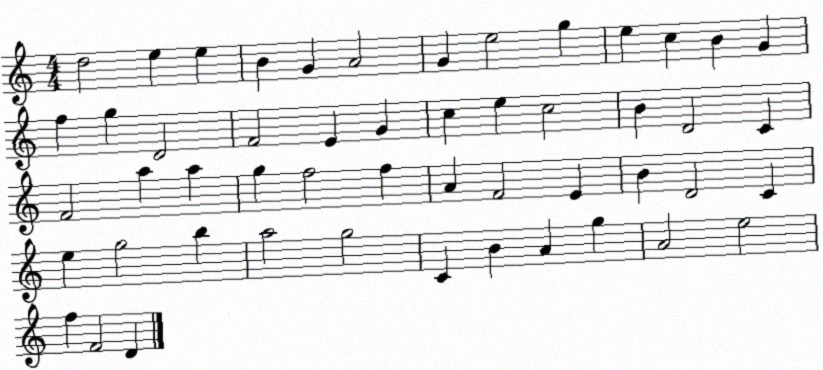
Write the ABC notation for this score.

X:1
T:
M:4/4
L:1/8
K:C
d4 e2 e2 | B2 G2 A4 | G2 e4 g2 | e2 c2 B2 G2 |
f2 g2 D4 | F4 E2 G2 | c2 e2 c4 | B2 D4 C2 |
F4 a2 a2 | g2 f4 f2 | A2 F4 E2 | B2 D4 C2 |
e2 g4 b2 | a4 g4 | C2 B2 A2 g2 | A4 e4 |
f2 F4 D2 |]